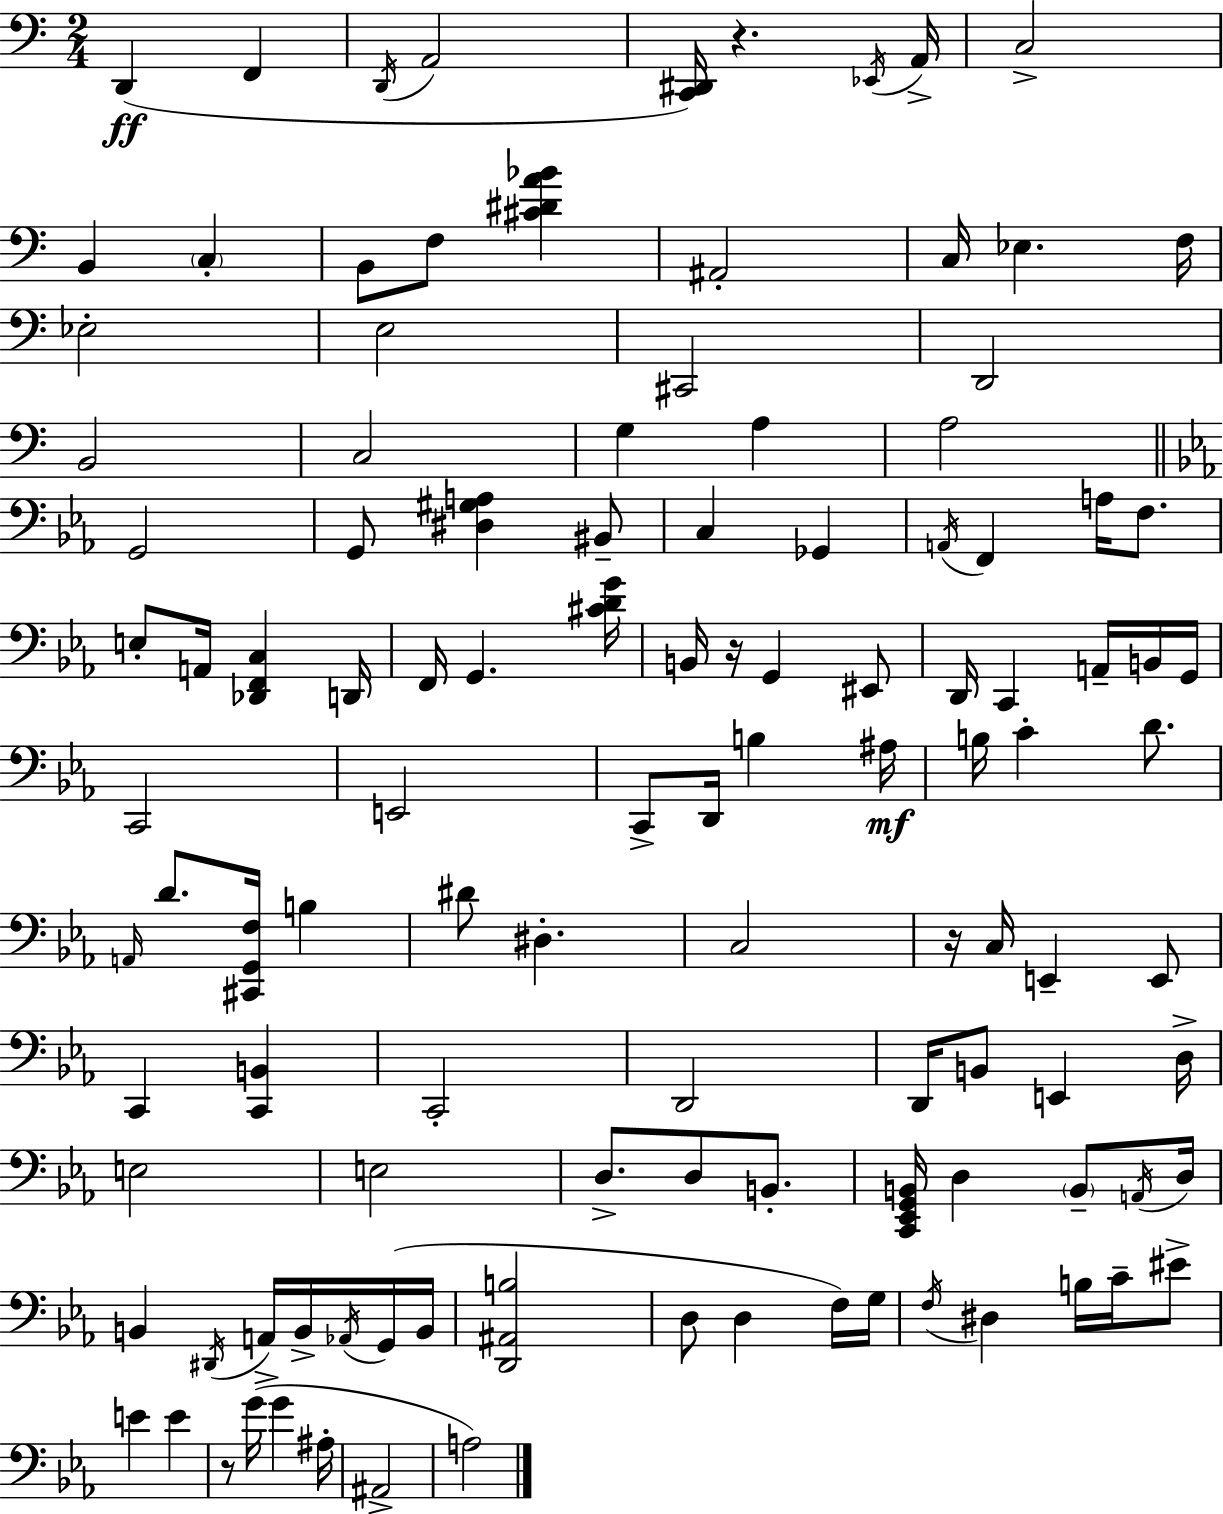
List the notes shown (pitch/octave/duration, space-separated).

D2/q F2/q {D2/s} A2/h [C2,D#2]/s R/q. {Eb2/s} A2/s C3/h B2/q C3/q B2/e F3/e [C#4,D#4,A4,Bb4]/q A#2/h C3/s Eb3/q. F3/s Eb3/h E3/h C#2/h D2/h B2/h C3/h G3/q A3/q A3/h G2/h G2/e [D#3,G#3,A3]/q B#2/e C3/q Gb2/q {A2/s} F2/q A3/s F3/e. E3/e A2/s [Db2,F2,C3]/q D2/s F2/s G2/q. [C#4,D4,G4]/s B2/s R/s G2/q E#2/e D2/s C2/q A2/s B2/s G2/s C2/h E2/h C2/e D2/s B3/q A#3/s B3/s C4/q D4/e. {A2/s} D4/e. [C#2,G2,F3]/s B3/q D#4/e D#3/q. C3/h R/s C3/s E2/q E2/e C2/q [C2,B2]/q C2/h D2/h D2/s B2/e E2/q D3/s E3/h E3/h D3/e. D3/e B2/e. [C2,Eb2,G2,B2]/s D3/q B2/e {A2/s} D3/s B2/q {D#2/s} A2/s B2/s {Ab2/s} G2/s B2/s [D2,A#2,B3]/h D3/e D3/q F3/s G3/s {F3/s} D#3/q B3/s C4/s E#4/e E4/q E4/q R/e G4/s G4/q A#3/s A#2/h A3/h